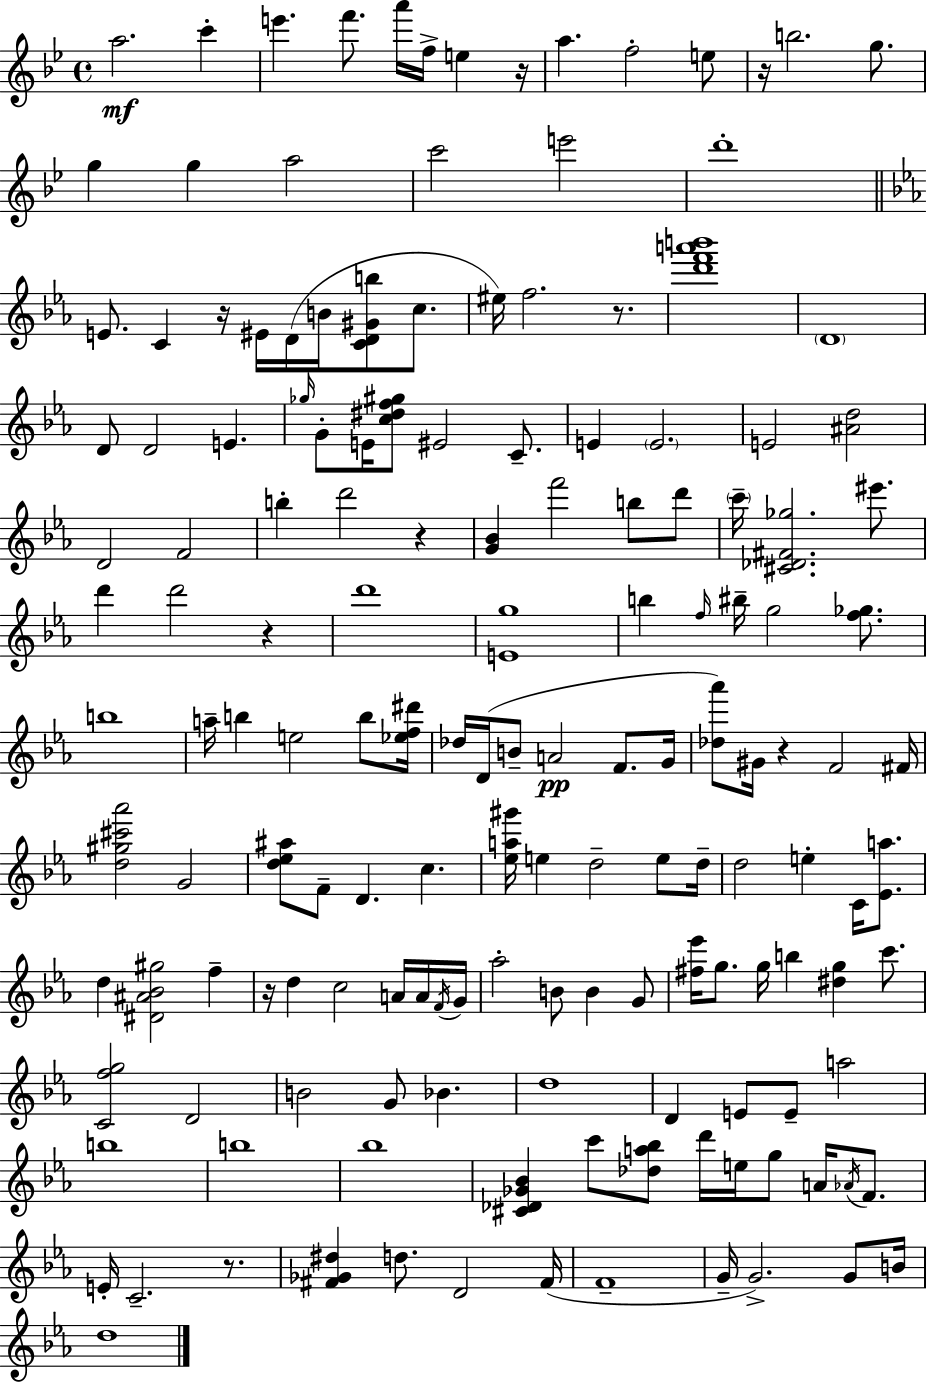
{
  \clef treble
  \time 4/4
  \defaultTimeSignature
  \key g \minor
  a''2.\mf c'''4-. | e'''4. f'''8. a'''16 f''16-> e''4 r16 | a''4. f''2-. e''8 | r16 b''2. g''8. | \break g''4 g''4 a''2 | c'''2 e'''2 | d'''1-. | \bar "||" \break \key c \minor e'8. c'4 r16 eis'16 d'16( b'16 <c' d' gis' b''>8 c''8. | eis''16) f''2. r8. | <d''' f''' a''' b'''>1 | \parenthesize d'1 | \break d'8 d'2 e'4. | \grace { ges''16 } g'8-. e'16 <c'' dis'' f'' gis''>8 eis'2 c'8.-- | e'4 \parenthesize e'2. | e'2 <ais' d''>2 | \break d'2 f'2 | b''4-. d'''2 r4 | <g' bes'>4 f'''2 b''8 d'''8 | \parenthesize c'''16-- <cis' des' fis' ges''>2. eis'''8. | \break d'''4 d'''2 r4 | d'''1 | <e' g''>1 | b''4 \grace { f''16 } bis''16-- g''2 <f'' ges''>8. | \break b''1 | a''16-- b''4 e''2 b''8 <ees'' f'' dis'''>16 | des''16 d'16( b'8-- a'2\pp f'8. g'16 | <des'' aes'''>8) gis'16 r4 f'2 fis'16 | \break <d'' gis'' cis''' aes'''>2 g'2 | <d'' ees'' ais''>8 f'8-- d'4. c''4. | <ees'' a'' gis'''>16 e''4 d''2-- e''8 d''16-- | d''2 e''4-. c'16 <ees' a''>8. | \break d''4 <dis' ais' bes' gis''>2 f''4-- | r16 d''4 c''2 a'16 a'16 \acciaccatura { f'16 } g'16 | aes''2-. b'8 b'4 g'8 | <fis'' ees'''>16 g''8. g''16 b''4 <dis'' g''>4 c'''8. | \break <c' f'' g''>2 d'2 | b'2 g'8 bes'4. | d''1 | d'4 e'8 e'8-- a''2 | \break b''1 | b''1 | bes''1 | <cis' des' ges' bes'>4 c'''8 <des'' a'' bes''>8 d'''16 e''16 g''8 a'16 \acciaccatura { aes'16 } f'8. | \break e'16-. c'2.-- r8. | <fis' ges' dis''>4 d''8. d'2 fis'16( | f'1-- | g'16-- g'2.->) g'8 b'16 | \break d''1 | \bar "|."
}